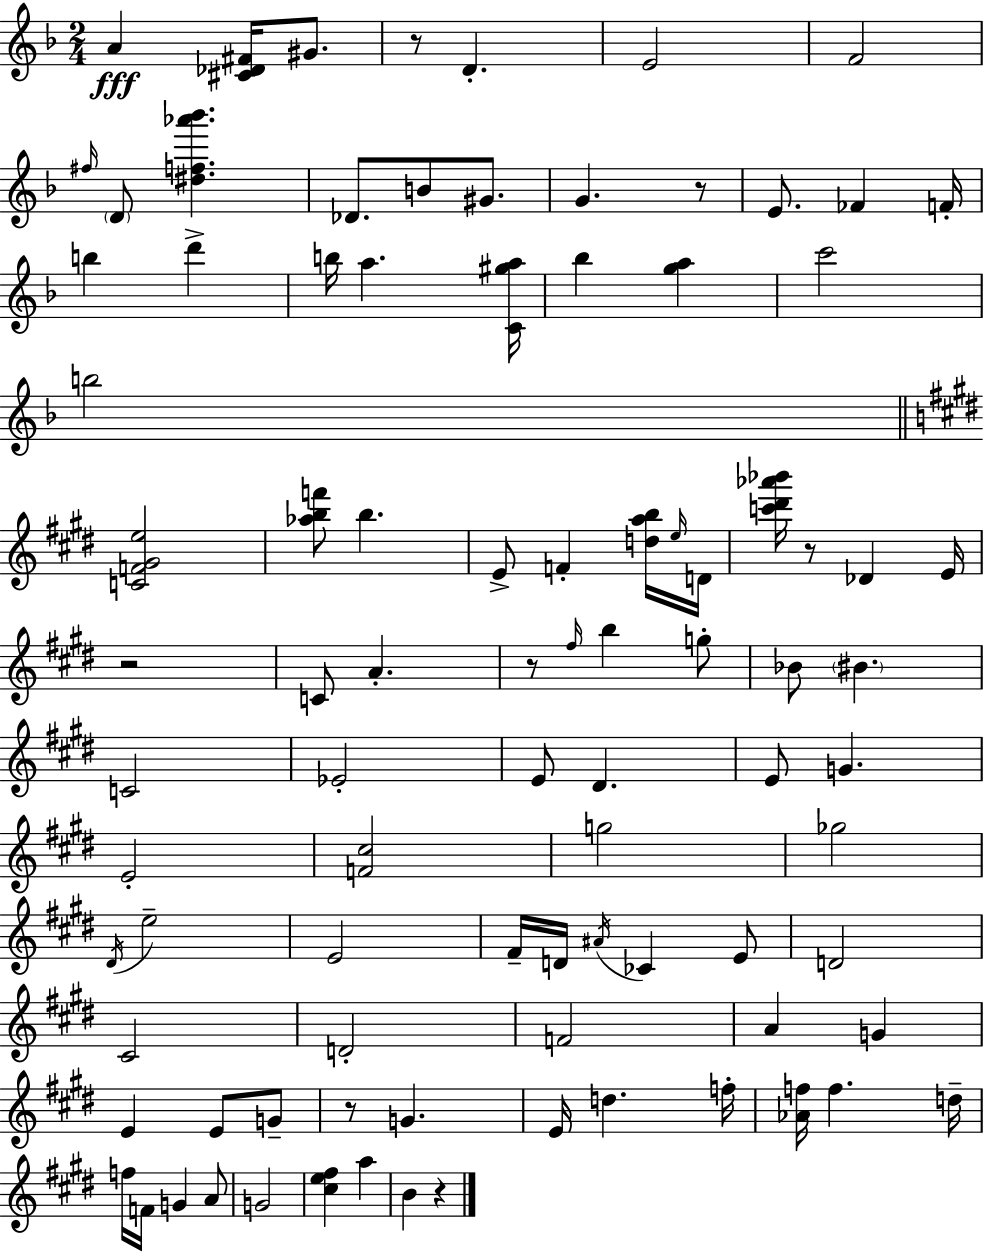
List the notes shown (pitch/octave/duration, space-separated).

A4/q [C#4,Db4,F#4]/s G#4/e. R/e D4/q. E4/h F4/h {F#5/s} D4/e [D#5,F5,Ab6,Bb6]/q. Db4/e. B4/e G#4/e. G4/q. R/e E4/e. Fb4/q F4/s B5/q D6/q B5/s A5/q. [C4,G#5,A5]/s Bb5/q [G5,A5]/q C6/h B5/h [C4,F4,G#4,E5]/h [Ab5,B5,F6]/e B5/q. E4/e F4/q [D5,A5,B5]/s {E5/s} D4/s [C6,D#6,Ab6,Bb6]/s R/e Db4/q E4/s R/h C4/e A4/q. R/e {F#5/s} B5/q G5/e Bb4/e B#4/q. C4/h Eb4/h E4/e D#4/q. E4/e G4/q. E4/h [F4,C#5]/h G5/h Gb5/h {D#4/s} E5/h E4/h F#4/s D4/s {A#4/s} Cb4/q E4/e D4/h C#4/h D4/h F4/h A4/q G4/q E4/q E4/e G4/e R/e G4/q. E4/s D5/q. F5/s [Ab4,F5]/s F5/q. D5/s F5/s F4/s G4/q A4/e G4/h [C#5,E5,F#5]/q A5/q B4/q R/q